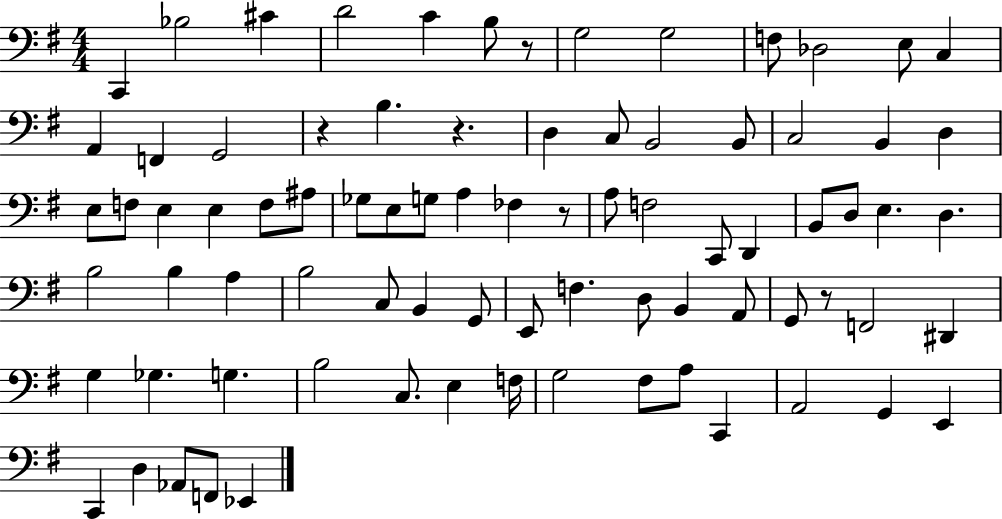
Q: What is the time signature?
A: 4/4